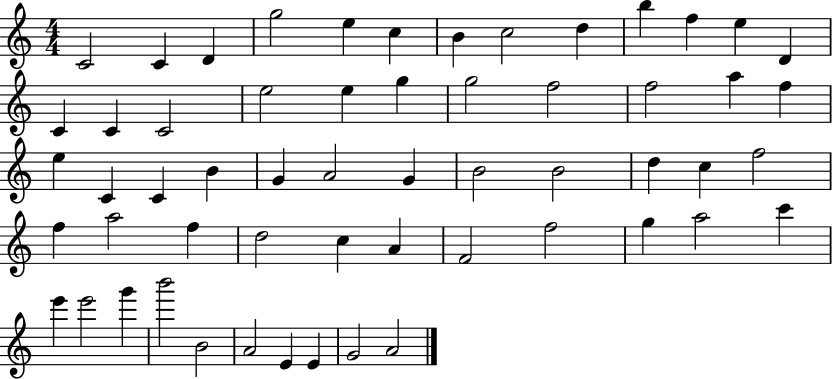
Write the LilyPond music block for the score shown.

{
  \clef treble
  \numericTimeSignature
  \time 4/4
  \key c \major
  c'2 c'4 d'4 | g''2 e''4 c''4 | b'4 c''2 d''4 | b''4 f''4 e''4 d'4 | \break c'4 c'4 c'2 | e''2 e''4 g''4 | g''2 f''2 | f''2 a''4 f''4 | \break e''4 c'4 c'4 b'4 | g'4 a'2 g'4 | b'2 b'2 | d''4 c''4 f''2 | \break f''4 a''2 f''4 | d''2 c''4 a'4 | f'2 f''2 | g''4 a''2 c'''4 | \break e'''4 e'''2 g'''4 | b'''2 b'2 | a'2 e'4 e'4 | g'2 a'2 | \break \bar "|."
}